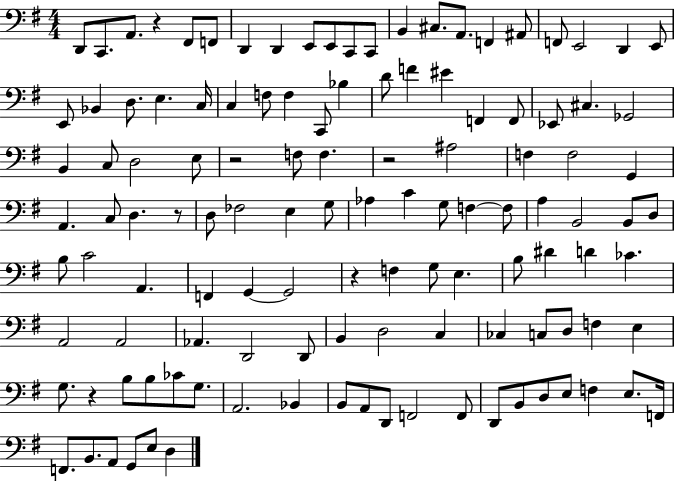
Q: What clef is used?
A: bass